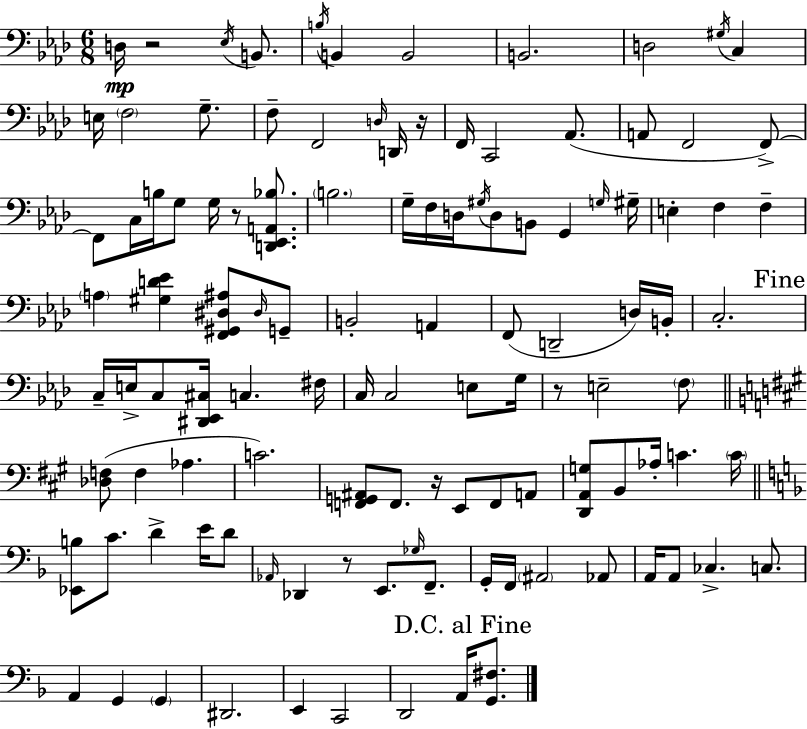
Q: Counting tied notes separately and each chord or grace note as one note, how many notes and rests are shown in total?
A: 113